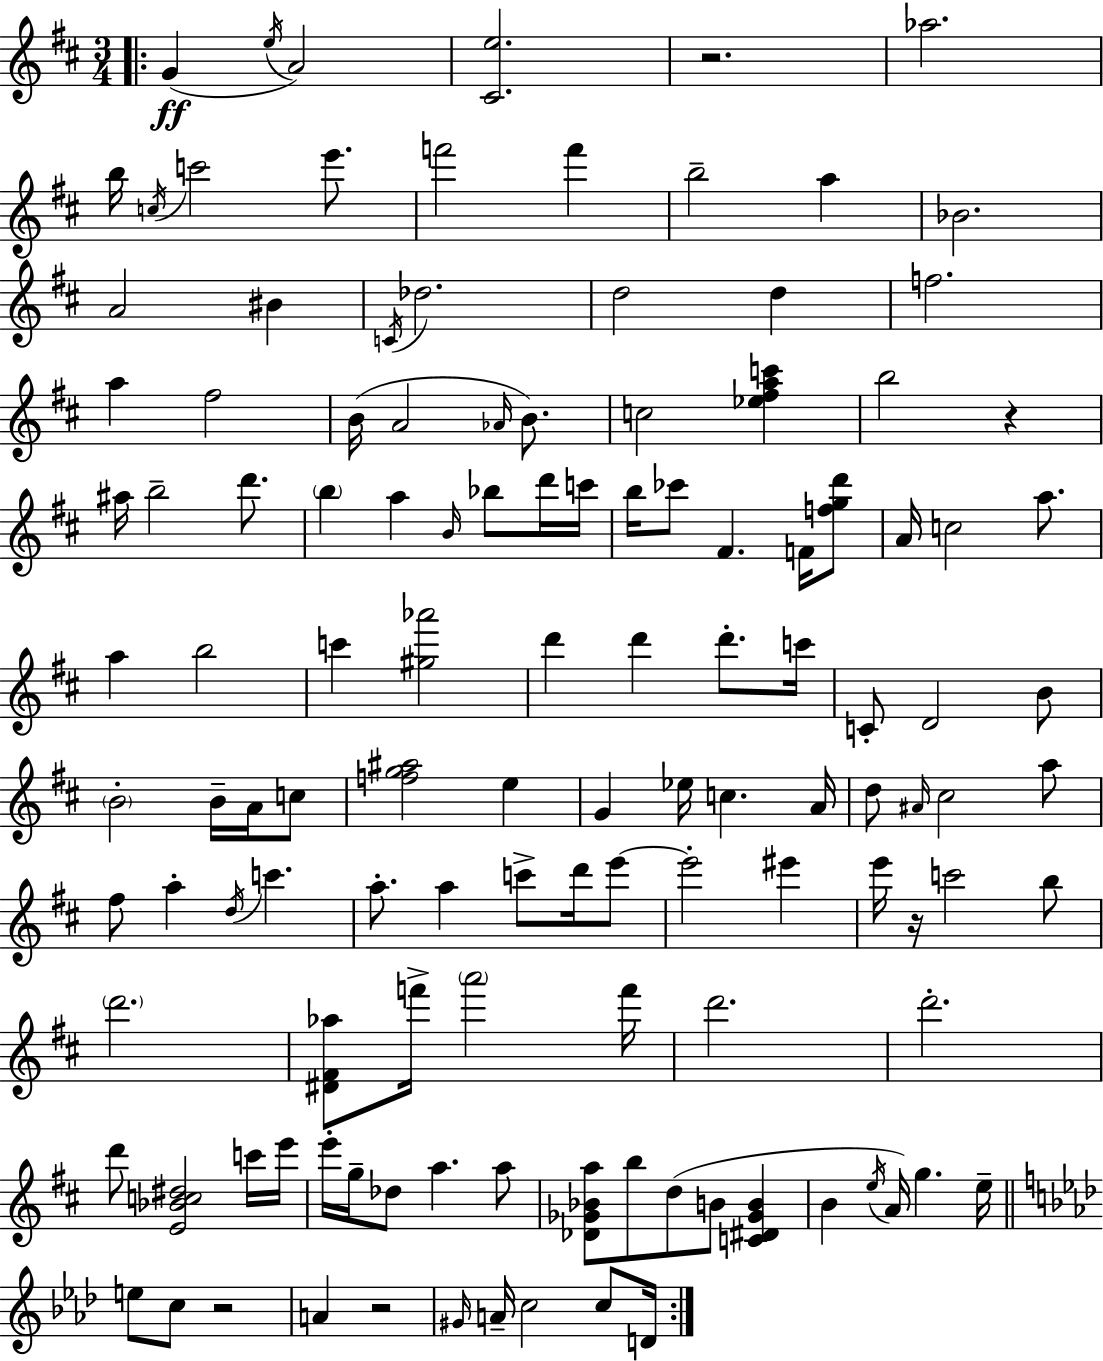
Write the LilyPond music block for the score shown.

{
  \clef treble
  \numericTimeSignature
  \time 3/4
  \key d \major
  \repeat volta 2 { \bar ".|:" g'4(\ff \acciaccatura { e''16 } a'2) | <cis' e''>2. | r2. | aes''2. | \break b''16 \acciaccatura { c''16 } c'''2 e'''8. | f'''2 f'''4 | b''2-- a''4 | bes'2. | \break a'2 bis'4 | \acciaccatura { c'16 } des''2. | d''2 d''4 | f''2. | \break a''4 fis''2 | b'16( a'2 \grace { aes'16 }) b'8. | c''2 <ees'' fis'' a'' c'''>4 | b''2 r4 | \break ais''16 b''2-- d'''8. | \parenthesize b''4 a''4 \grace { b'16 } bes''8 d'''16 c'''16 | b''16 ces'''8 fis'4. f'16 <f'' g'' d'''>8 | a'16 c''2 a''8. | \break a''4 b''2 | c'''4 <gis'' aes'''>2 | d'''4 d'''4 d'''8.-. c'''16 | c'8-. d'2 b'8 | \break \parenthesize b'2-. b'16-- a'16 c''8 | <f'' g'' ais''>2 e''4 | g'4 ees''16 c''4. a'16 | d''8 \grace { ais'16 } cis''2 a''8 | \break fis''8 a''4-. \acciaccatura { d''16 } c'''4. | a''8.-. a''4 c'''8-> d'''16 e'''8~ | e'''2-. eis'''4 | e'''16 r16 c'''2 b''8 | \break \parenthesize d'''2. | <dis' fis' aes''>8 f'''16-> \parenthesize a'''2 f'''16 | d'''2. | d'''2.-. | \break d'''8 <e' bes' c'' dis''>2 c'''16 e'''16 | e'''16-. g''16-- des''8 a''4. a''8 | <des' ges' bes' a''>8 b''8 d''8( b'8 <c' dis' ges' b'>4 | b'4 \acciaccatura { e''16 } a'16) g''4. e''16-- | \break \bar "||" \break \key aes \major e''8 c''8 r2 | a'4 r2 | \grace { gis'16 } a'16-- c''2 c''8 d'16 | }
}